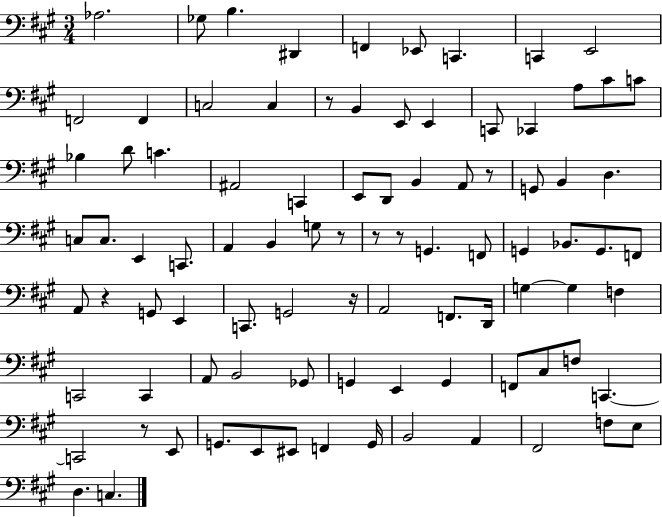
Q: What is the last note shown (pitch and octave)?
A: C3